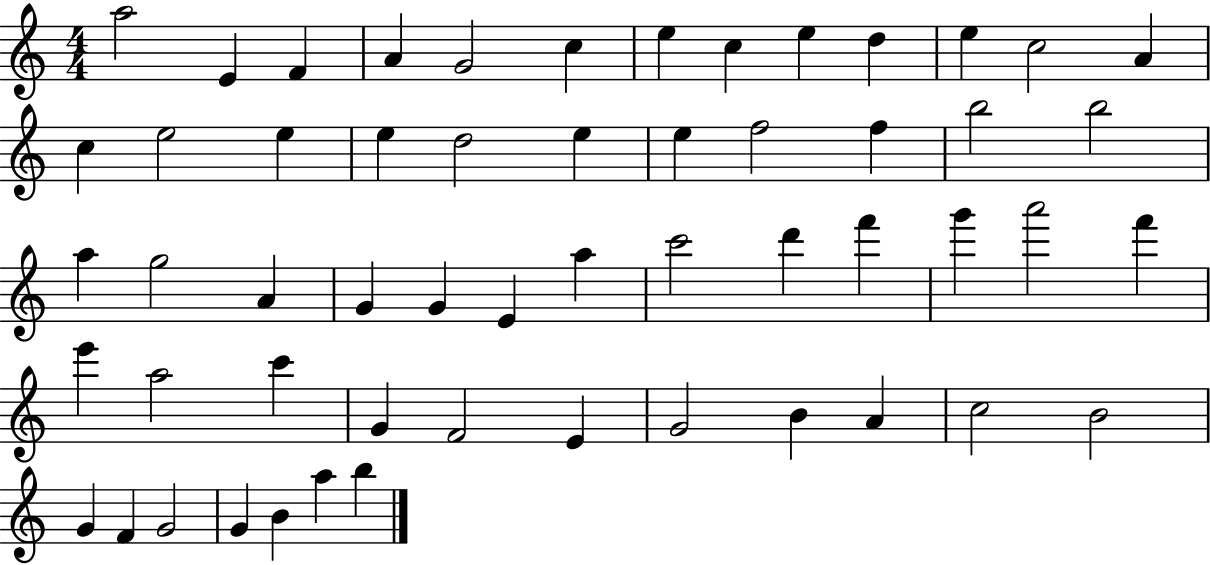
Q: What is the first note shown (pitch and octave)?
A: A5